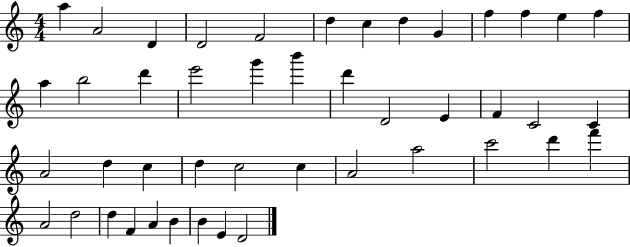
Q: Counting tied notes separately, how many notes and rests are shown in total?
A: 45